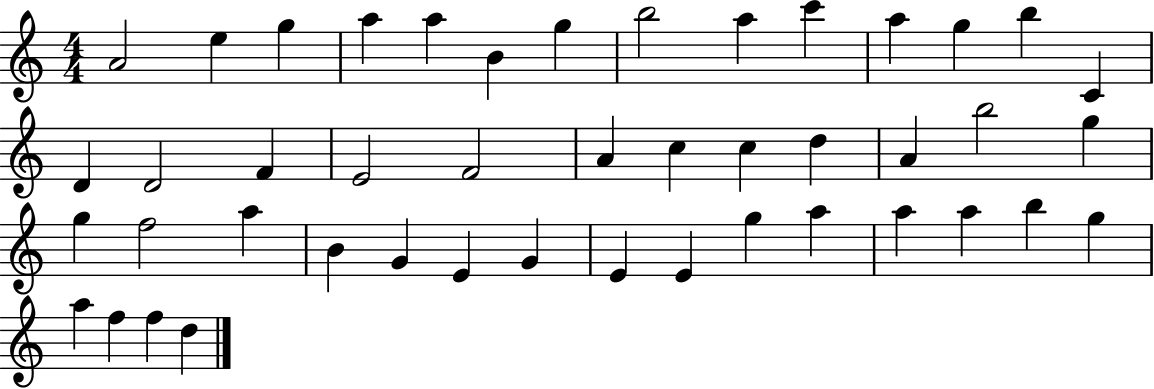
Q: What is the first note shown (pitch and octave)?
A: A4